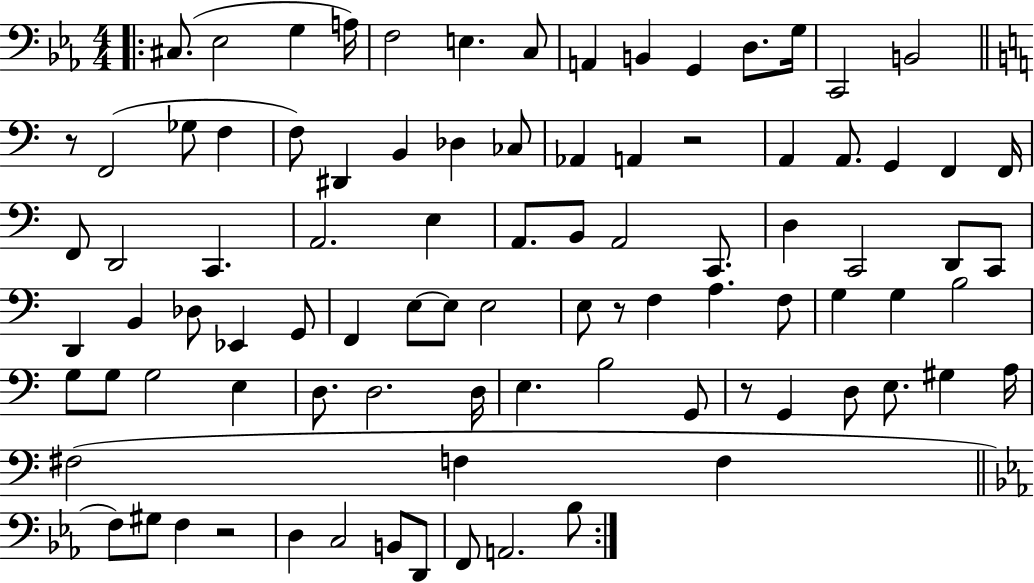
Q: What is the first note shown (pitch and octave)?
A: C#3